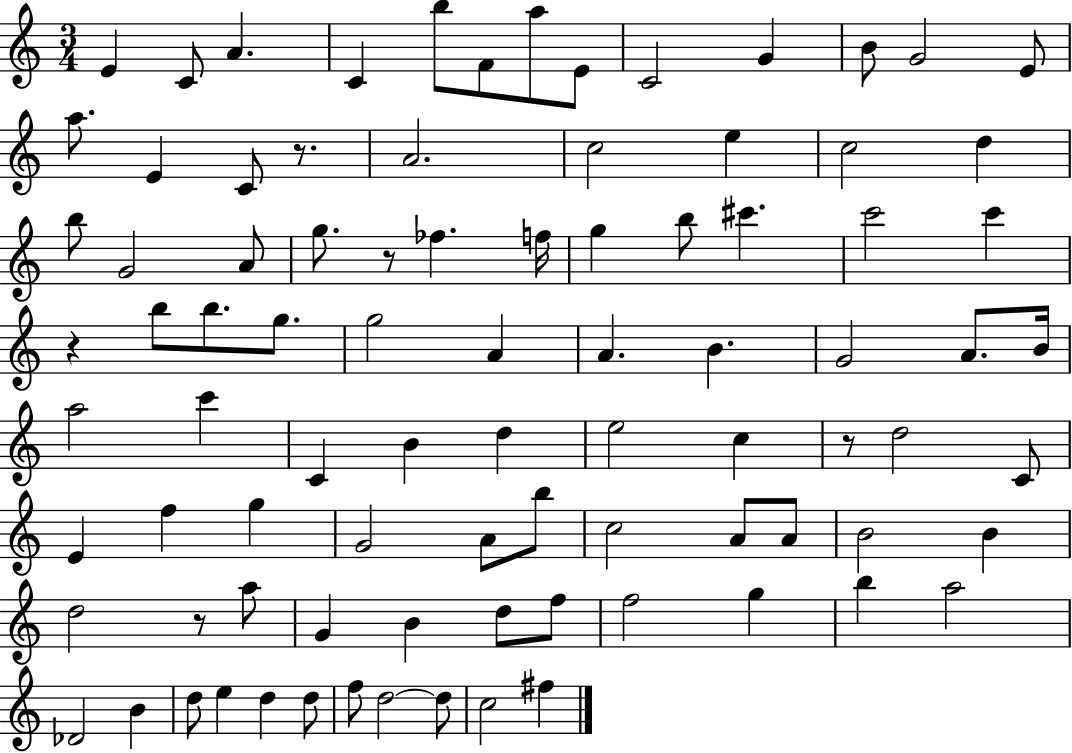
E4/q C4/e A4/q. C4/q B5/e F4/e A5/e E4/e C4/h G4/q B4/e G4/h E4/e A5/e. E4/q C4/e R/e. A4/h. C5/h E5/q C5/h D5/q B5/e G4/h A4/e G5/e. R/e Fb5/q. F5/s G5/q B5/e C#6/q. C6/h C6/q R/q B5/e B5/e. G5/e. G5/h A4/q A4/q. B4/q. G4/h A4/e. B4/s A5/h C6/q C4/q B4/q D5/q E5/h C5/q R/e D5/h C4/e E4/q F5/q G5/q G4/h A4/e B5/e C5/h A4/e A4/e B4/h B4/q D5/h R/e A5/e G4/q B4/q D5/e F5/e F5/h G5/q B5/q A5/h Db4/h B4/q D5/e E5/q D5/q D5/e F5/e D5/h D5/e C5/h F#5/q